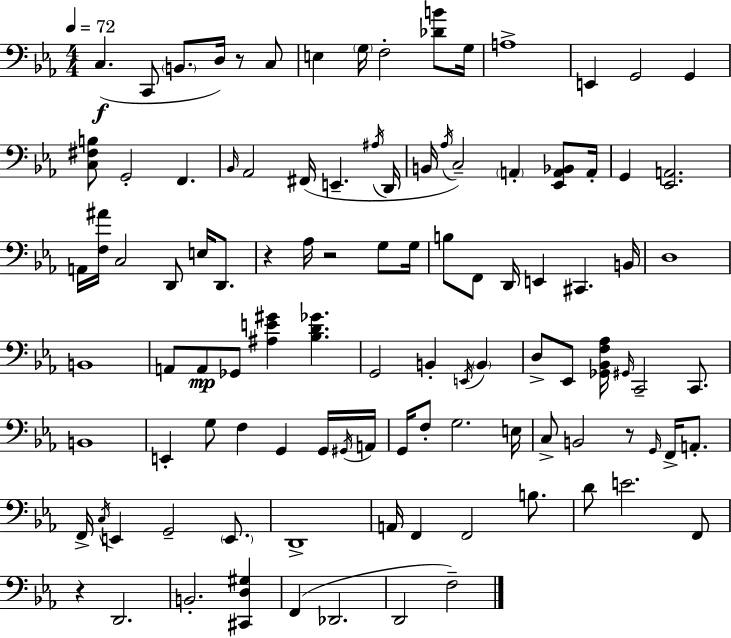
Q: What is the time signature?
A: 4/4